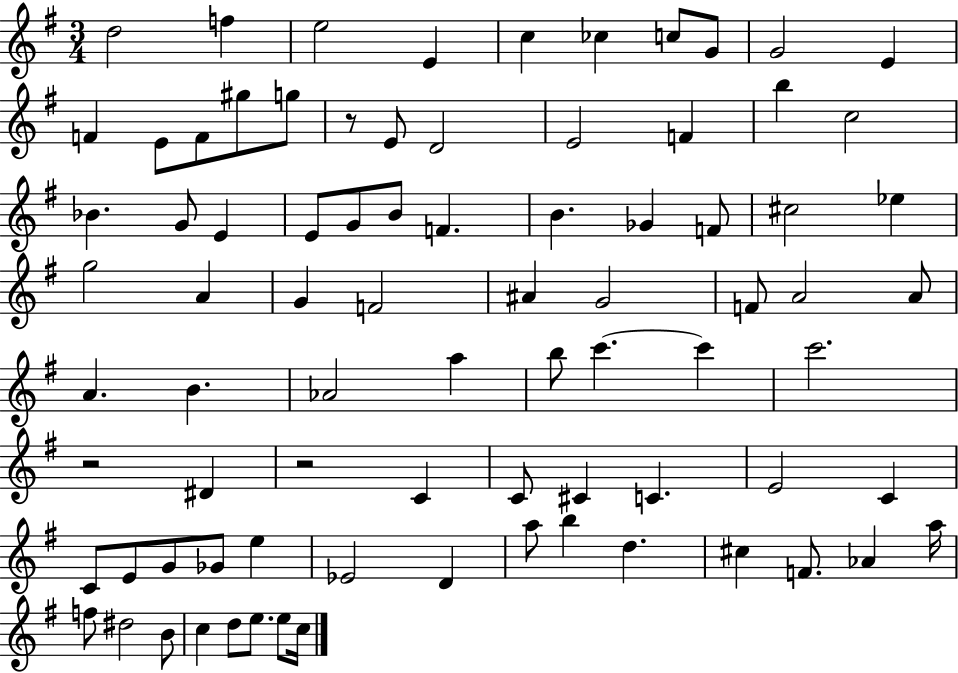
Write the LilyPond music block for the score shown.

{
  \clef treble
  \numericTimeSignature
  \time 3/4
  \key g \major
  d''2 f''4 | e''2 e'4 | c''4 ces''4 c''8 g'8 | g'2 e'4 | \break f'4 e'8 f'8 gis''8 g''8 | r8 e'8 d'2 | e'2 f'4 | b''4 c''2 | \break bes'4. g'8 e'4 | e'8 g'8 b'8 f'4. | b'4. ges'4 f'8 | cis''2 ees''4 | \break g''2 a'4 | g'4 f'2 | ais'4 g'2 | f'8 a'2 a'8 | \break a'4. b'4. | aes'2 a''4 | b''8 c'''4.~ c'''4 | c'''2. | \break r2 dis'4 | r2 c'4 | c'8 cis'4 c'4. | e'2 c'4 | \break c'8 e'8 g'8 ges'8 e''4 | ees'2 d'4 | a''8 b''4 d''4. | cis''4 f'8. aes'4 a''16 | \break f''8 dis''2 b'8 | c''4 d''8 e''8. e''8 c''16 | \bar "|."
}